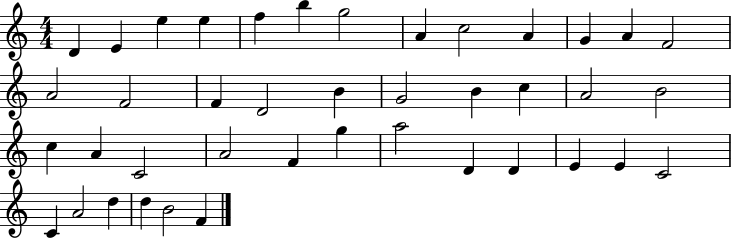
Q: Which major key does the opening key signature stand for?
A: C major